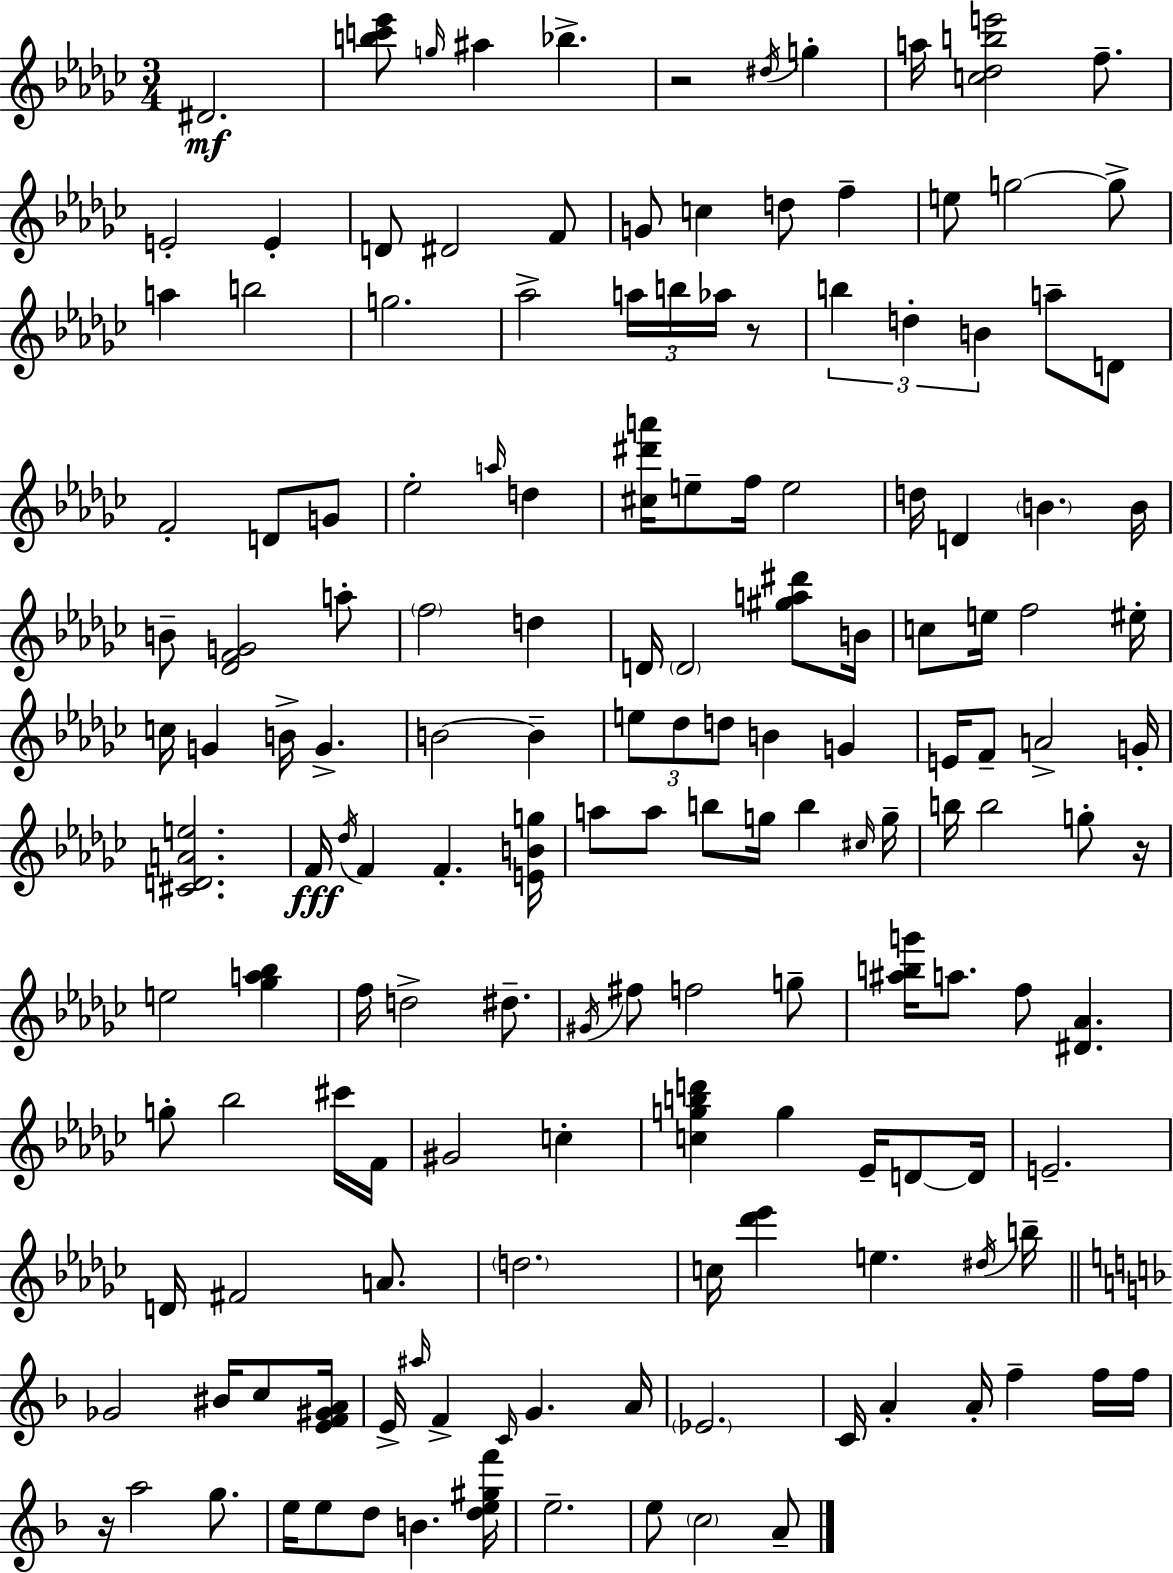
X:1
T:
M:3/4
L:1/8
K:Ebm
!mf!^D6 | [=b=c'e'] {=g/2} ^a2 !accent!_b3 | z4 {/^d/2} .=g2 | =a/2 [=cd=b=e']4 !tenuto!f3/2 |
.=E4 .=E2 | =D ^D4 F | =G =c2 =d !tenuto!f2 | =e =g4- !accent!=g |
=a2 =b4 | =g6 | !accent!a4 (3=a/2 =b/2 _a/2 z | (3=b2 .=d2 =B2 !tenuto!=a =D |
.F4 =D =G | .e4 {=a/2} =d2 | [^c^d'=a']/2 !tenuto!=e f/2 =e4 | =d/2 =D2 =B3 =B/2 |
!tenuto!=B [DF=G]4 .=a | f4 =d2 | =D/2 =D4 [^g=a^d'] =B/2 | =c =e/2 f4 .^e/2 |
=c/2 =G2 !accent!=B/2 !accent!=G3 | =B4- !tenuto!=B2 | (3=e d =d =B2 =G2 | =E/2 !tenuto!F !accent!=A4 .=G/2 |
[^C=D=A=e]6 | !fff!F/2 {/d/2} F2 .F3 [=E=B=g]/2 | =a =a =b =g/2 =b2 {^c/2} !tenuto!=g/2 | =b/2 =b4 .=g z/2 |
=e4 [g=ab]2 | f/2 !accent!=d4 !tenuto!^d3/2 | {/^G/2} ^f =f4 !tenuto!=g | [^a=b=g']/2 =a3/2 f [^D_A]3 |
.=g b4 ^c'/2 F/2 | ^G4 .=c2 | [=c=g=b=d']2 =g2 !tenuto!E/2 =D- =D/2 | !tenuto!=E6 |
=D/2 ^F4 =A3/2 | =d6 | =c/2 [d'e']2 =e3 {/^d/2} !tenuto!=b/2 ||
K:Dm
_G4 ^B/2 c [EF^GA]/2 | !accent!E/2 {^a/2} !accent!F2 {C/2} G3 =A/2 | _E6 | C/2 .A2 .A/2 !tenuto!f2 f/2 f/2 |
z/2 a4 g3/2 | e/2 e d =B3 [de^gf']/2 | !tenuto!e6 | e c4 !tenuto!A |]